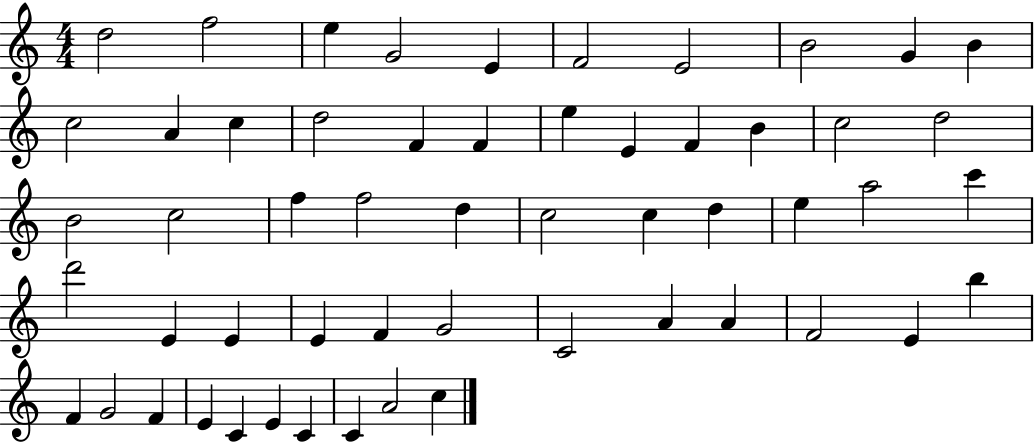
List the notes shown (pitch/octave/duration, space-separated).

D5/h F5/h E5/q G4/h E4/q F4/h E4/h B4/h G4/q B4/q C5/h A4/q C5/q D5/h F4/q F4/q E5/q E4/q F4/q B4/q C5/h D5/h B4/h C5/h F5/q F5/h D5/q C5/h C5/q D5/q E5/q A5/h C6/q D6/h E4/q E4/q E4/q F4/q G4/h C4/h A4/q A4/q F4/h E4/q B5/q F4/q G4/h F4/q E4/q C4/q E4/q C4/q C4/q A4/h C5/q